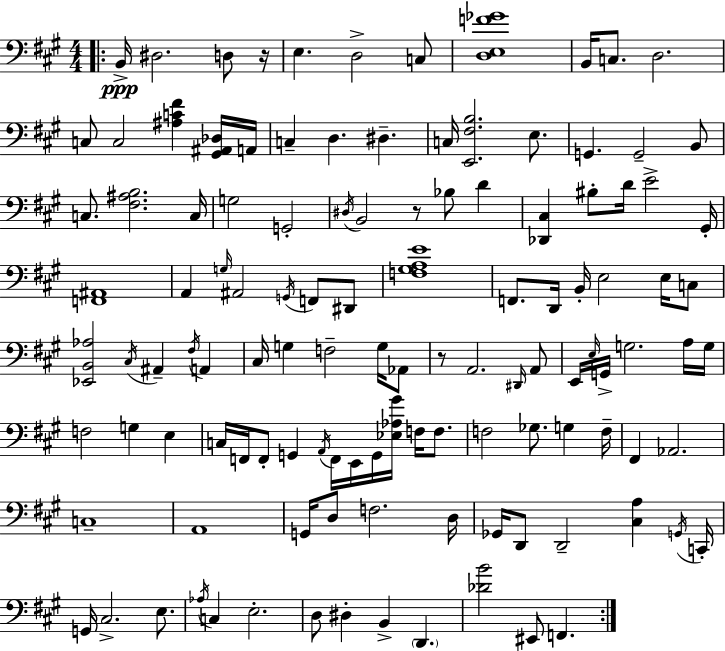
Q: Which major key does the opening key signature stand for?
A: A major